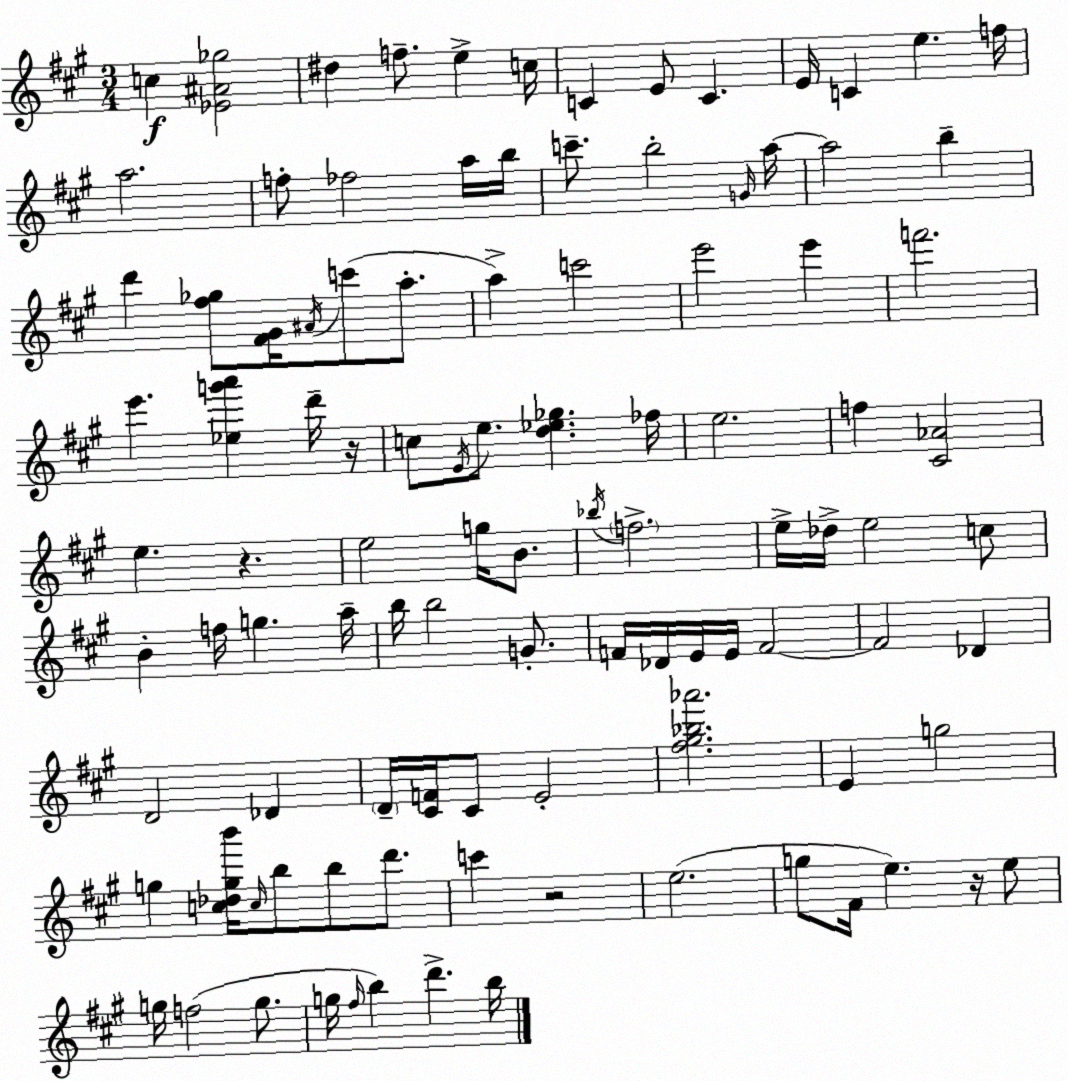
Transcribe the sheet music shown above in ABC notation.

X:1
T:
M:3/4
L:1/8
K:A
!f!=c2 [_E^A_g]4 | ^d2 !tenuto!=f3/2 !accent!e2 =c/2 | =C2 E =C3 | E/2 =C2 e3 =f/2 |
a6 | .=f _f4 a/2 b/2 | !tenuto!=c'3/2 .b4 {=G/2} a/2- | a4 !tenuto!b2 |
d'2 [f_g] [F^G]/2 {/^A/2} (=c' .=a3/2 | !accent!a2) =c'4 | e'4 e'2 | =f'6 |
e'3 [_e=g'a']2 !tenuto!d'/2 z/2 | =c {/E/2} e3/2 [d_e_g]3 _f/2 | e6 | =f2 [C_A]4 |
e3 z3 | e4 =g/2 B3/2 | {/_b/2} !accent!=f6 | !accent!e/2 !accent!_d/2 e4 =c |
.B2 =f/2 =g3 !tenuto!a/2 | b/2 b4 .=G3/2 | =F/2 _D/2 E/2 E/2 =F4- | =F4 _D2 |
D4 _D2 | !tenuto!D/2 [C=F]/2 C .E4 | [fg_b_a']6 | E2 =g4 |
=g2 [=c_d=gb']/2 {=c/2} b b =d'3/2 | =c'2 z4 | (e6 | =g F/2 e3) z/2 e |
=g/2 (=f4 =g3/2 | =g/2 {f/2} b2) !accent!d'3 b/2 |]